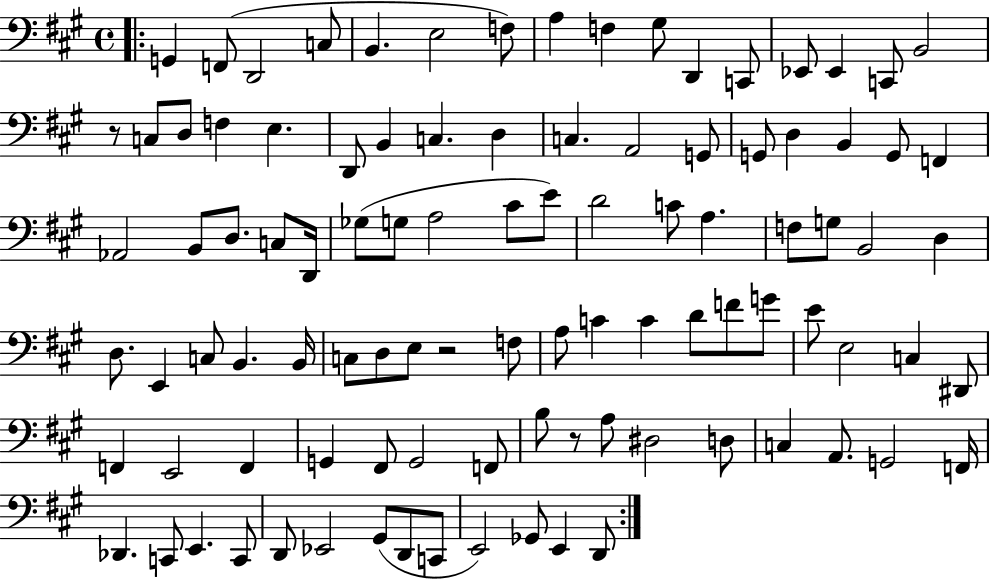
X:1
T:
M:C
L:1/8
K:A clef=bass
|: =G,,2 (=F,, D,,4 =C, | B,,3 E,4 =F,) | A,2 =F,2 G, D,,2 =C,, | _E,, _E,,2 =C,, B,,4 |
z =C, D, =F,2 E,3 | D,, B,,2 =C,3 D,2 | =C,3 A,,4 =G,, | =G,, D,2 B,,2 =G,, =F,,2 |
_A,,4 B,, D,3/2 =C, D,,/2 | (_G, =G, A,4 C E) | D4 =C A,3 | =F, =G, B,,4 D,2 |
D,3/2 E,,2 =C, B,,3 B,,/2 | =C, D, E, z4 =F, | A, =C2 =C2 D =F =G | E E,4 =C,2 ^D,, |
=F,,2 E,,4 =F,,2 | =G,,2 F,, =G,,4 =F,, | B, z A, ^D,4 =D, | =C,2 A,,3/2 =G,,4 =F,,/2 |
_D,,3 =C,, E,,3 =C,, | D,, _E,,4 (G,, D,, =C,, | E,,4) _G,, E,,2 D,, :|